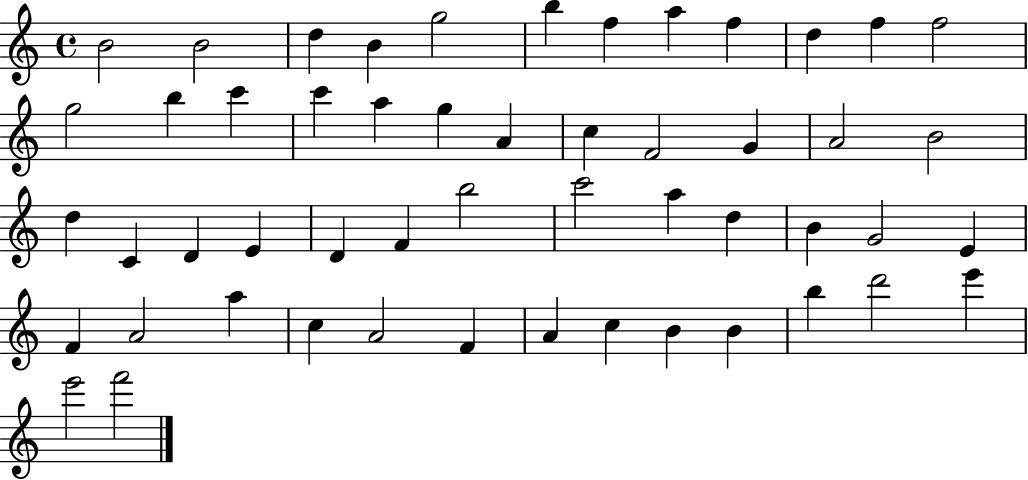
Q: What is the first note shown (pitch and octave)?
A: B4